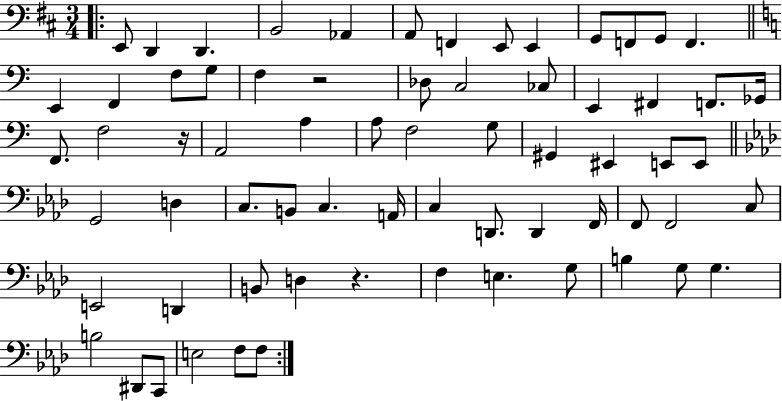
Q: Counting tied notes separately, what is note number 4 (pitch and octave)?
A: B2